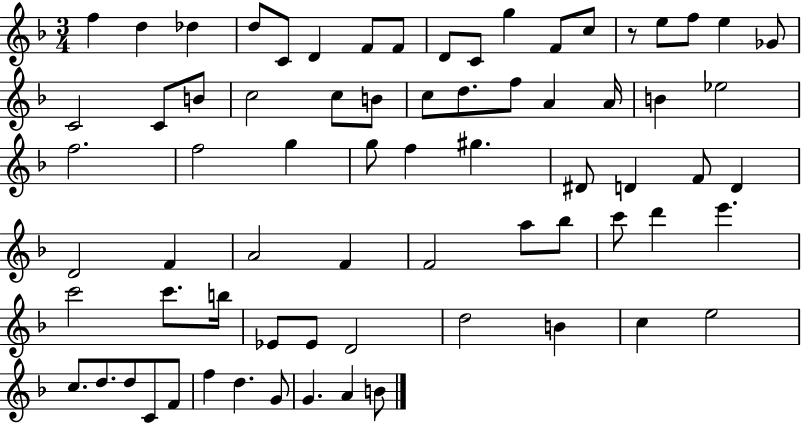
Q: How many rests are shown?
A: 1